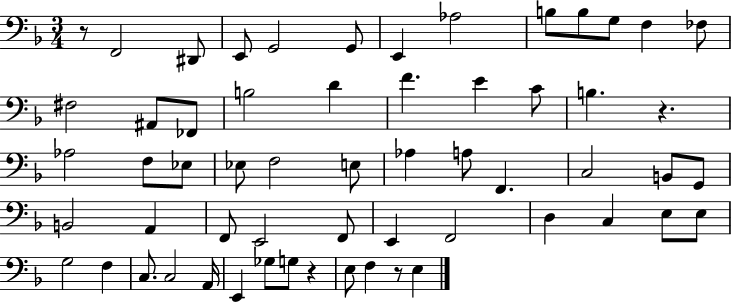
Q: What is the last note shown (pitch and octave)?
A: E3